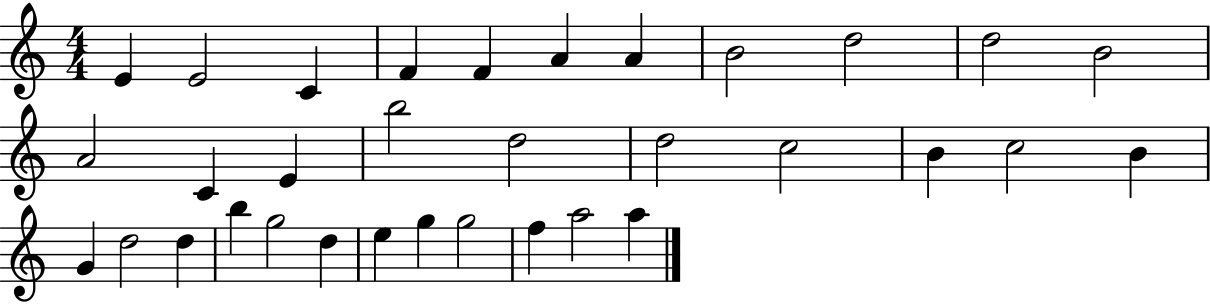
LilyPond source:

{
  \clef treble
  \numericTimeSignature
  \time 4/4
  \key c \major
  e'4 e'2 c'4 | f'4 f'4 a'4 a'4 | b'2 d''2 | d''2 b'2 | \break a'2 c'4 e'4 | b''2 d''2 | d''2 c''2 | b'4 c''2 b'4 | \break g'4 d''2 d''4 | b''4 g''2 d''4 | e''4 g''4 g''2 | f''4 a''2 a''4 | \break \bar "|."
}